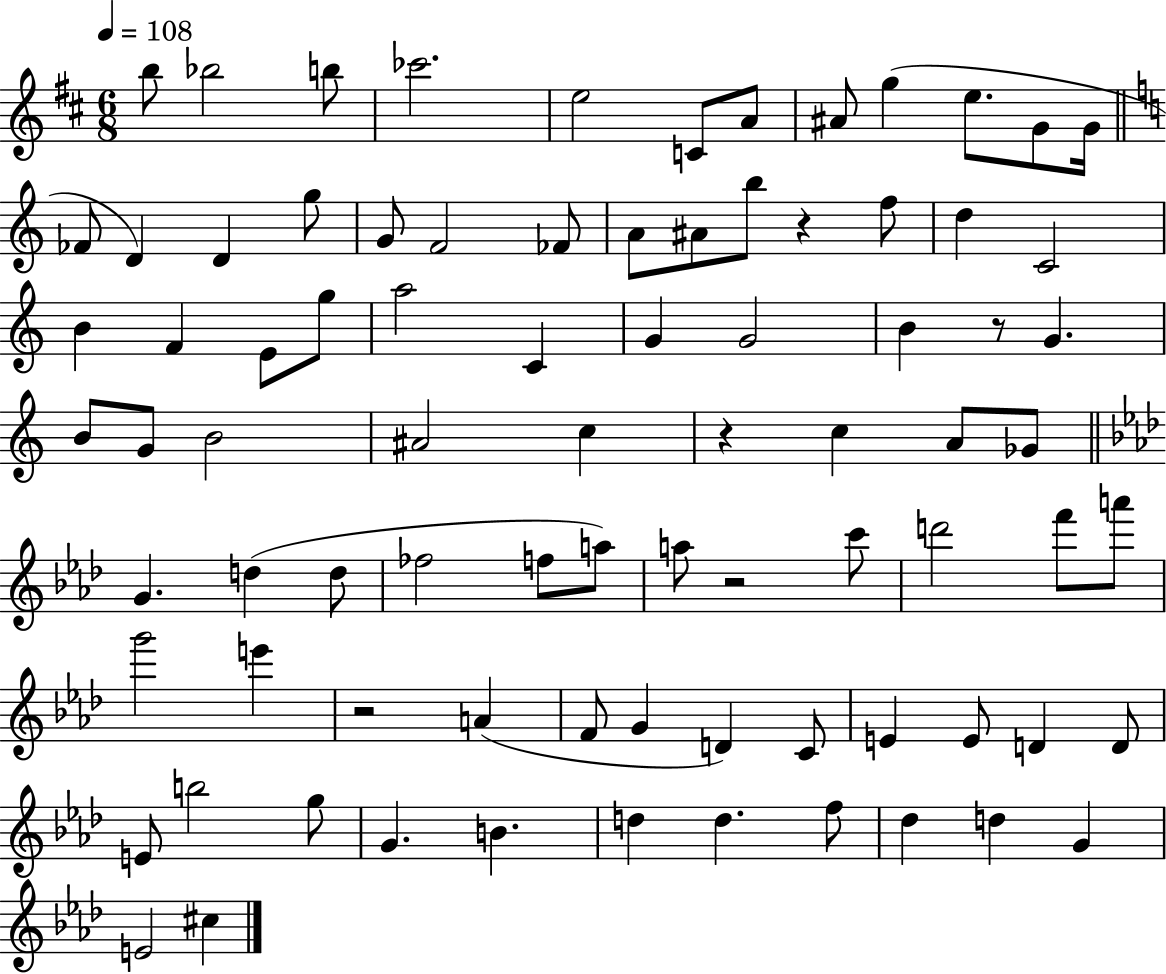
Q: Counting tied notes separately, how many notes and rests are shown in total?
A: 83